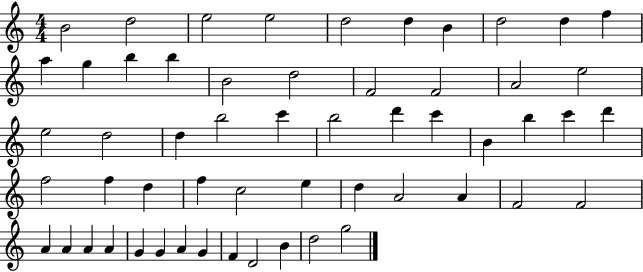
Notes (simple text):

B4/h D5/h E5/h E5/h D5/h D5/q B4/q D5/h D5/q F5/q A5/q G5/q B5/q B5/q B4/h D5/h F4/h F4/h A4/h E5/h E5/h D5/h D5/q B5/h C6/q B5/h D6/q C6/q B4/q B5/q C6/q D6/q F5/h F5/q D5/q F5/q C5/h E5/q D5/q A4/h A4/q F4/h F4/h A4/q A4/q A4/q A4/q G4/q G4/q A4/q G4/q F4/q D4/h B4/q D5/h G5/h